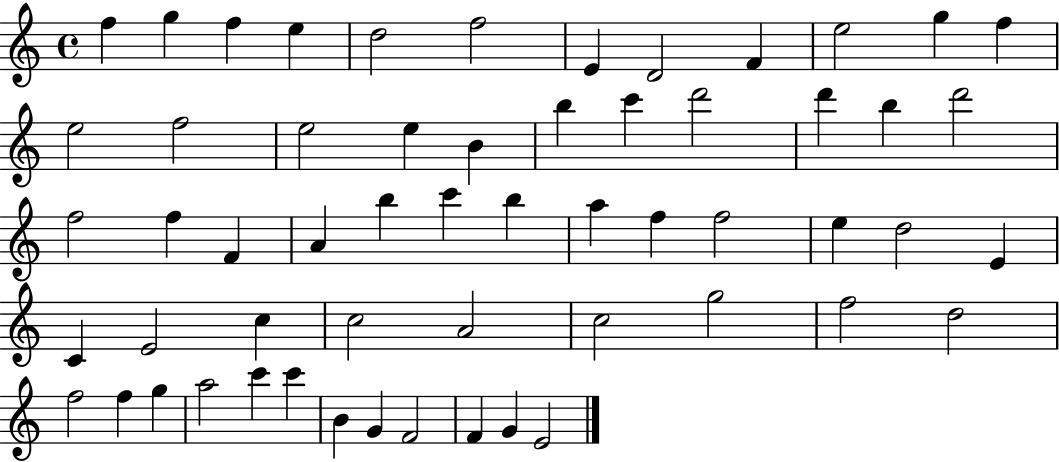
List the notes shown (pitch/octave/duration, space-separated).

F5/q G5/q F5/q E5/q D5/h F5/h E4/q D4/h F4/q E5/h G5/q F5/q E5/h F5/h E5/h E5/q B4/q B5/q C6/q D6/h D6/q B5/q D6/h F5/h F5/q F4/q A4/q B5/q C6/q B5/q A5/q F5/q F5/h E5/q D5/h E4/q C4/q E4/h C5/q C5/h A4/h C5/h G5/h F5/h D5/h F5/h F5/q G5/q A5/h C6/q C6/q B4/q G4/q F4/h F4/q G4/q E4/h